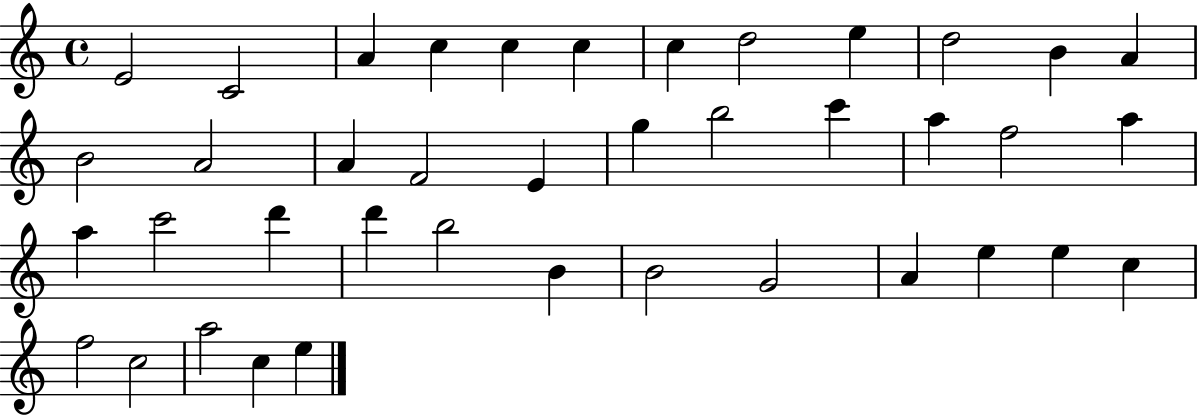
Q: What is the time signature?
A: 4/4